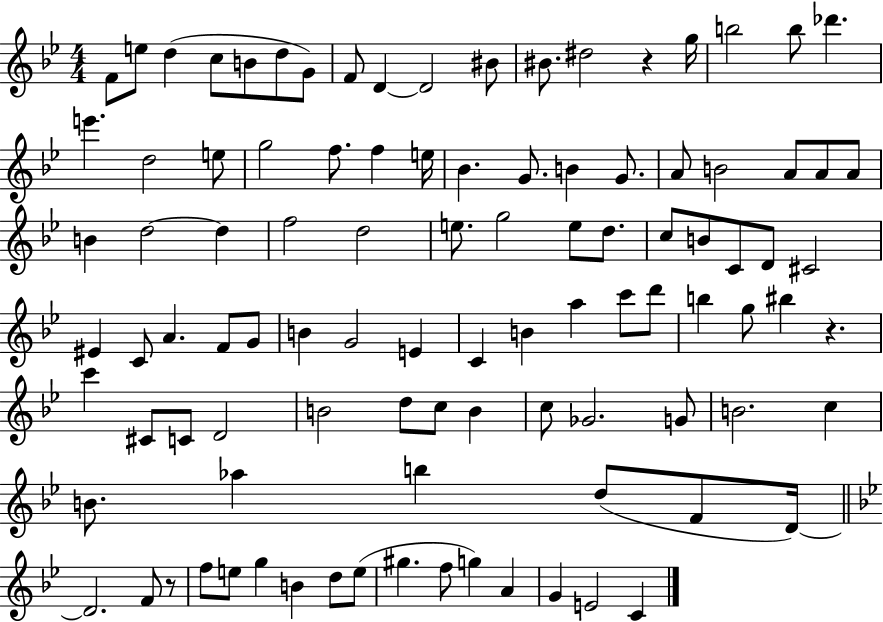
F4/e E5/e D5/q C5/e B4/e D5/e G4/e F4/e D4/q D4/h B#4/e B#4/e. D#5/h R/q G5/s B5/h B5/e Db6/q. E6/q. D5/h E5/e G5/h F5/e. F5/q E5/s Bb4/q. G4/e. B4/q G4/e. A4/e B4/h A4/e A4/e A4/e B4/q D5/h D5/q F5/h D5/h E5/e. G5/h E5/e D5/e. C5/e B4/e C4/e D4/e C#4/h E#4/q C4/e A4/q. F4/e G4/e B4/q G4/h E4/q C4/q B4/q A5/q C6/e D6/e B5/q G5/e B#5/q R/q. C6/q C#4/e C4/e D4/h B4/h D5/e C5/e B4/q C5/e Gb4/h. G4/e B4/h. C5/q B4/e. Ab5/q B5/q D5/e F4/e D4/s D4/h. F4/e R/e F5/e E5/e G5/q B4/q D5/e E5/e G#5/q. F5/e G5/q A4/q G4/q E4/h C4/q